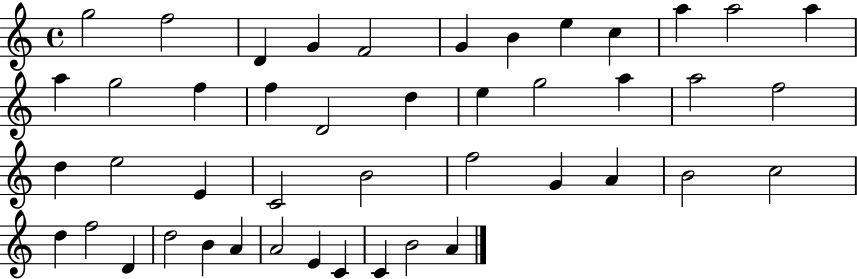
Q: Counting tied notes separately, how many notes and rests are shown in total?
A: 45